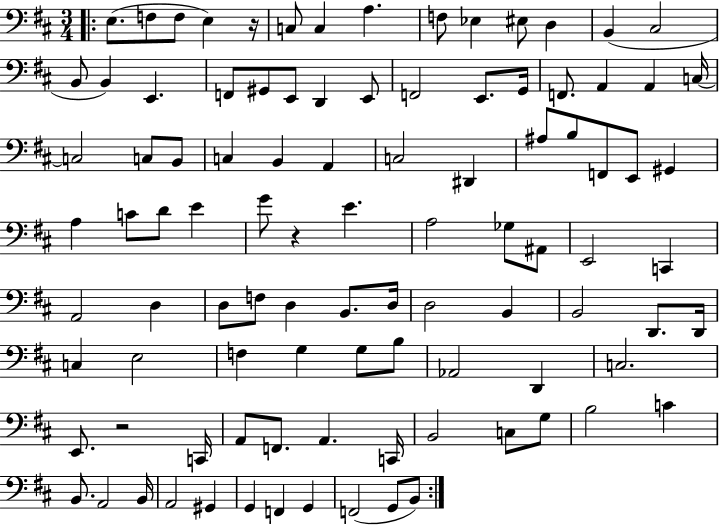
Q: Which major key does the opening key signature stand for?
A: D major